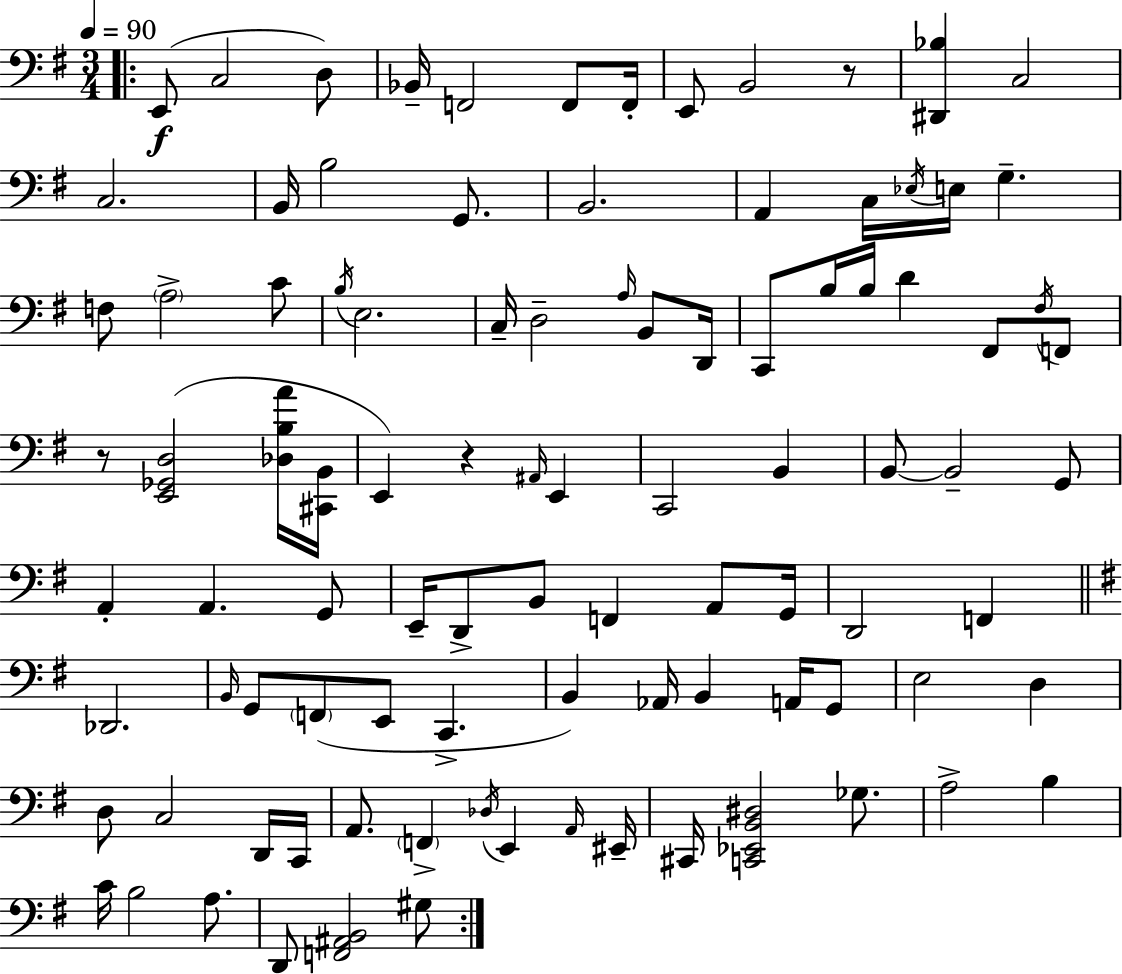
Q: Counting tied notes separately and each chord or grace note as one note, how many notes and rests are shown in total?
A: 97